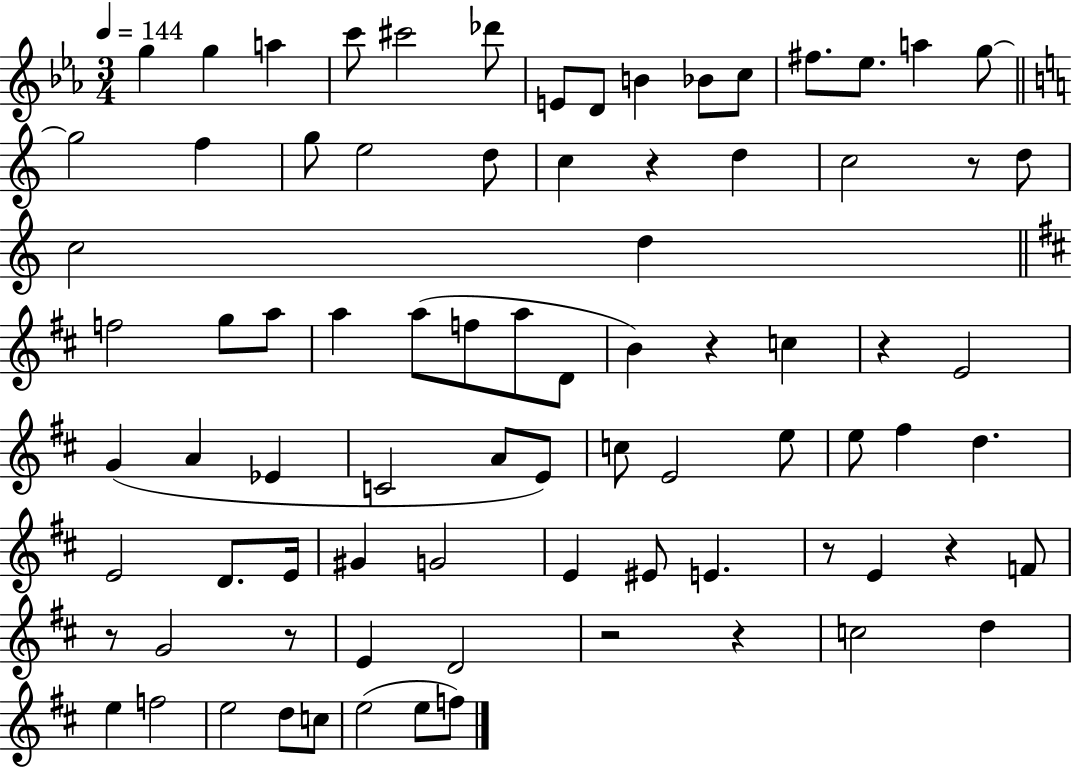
G5/q G5/q A5/q C6/e C#6/h Db6/e E4/e D4/e B4/q Bb4/e C5/e F#5/e. Eb5/e. A5/q G5/e G5/h F5/q G5/e E5/h D5/e C5/q R/q D5/q C5/h R/e D5/e C5/h D5/q F5/h G5/e A5/e A5/q A5/e F5/e A5/e D4/e B4/q R/q C5/q R/q E4/h G4/q A4/q Eb4/q C4/h A4/e E4/e C5/e E4/h E5/e E5/e F#5/q D5/q. E4/h D4/e. E4/s G#4/q G4/h E4/q E#4/e E4/q. R/e E4/q R/q F4/e R/e G4/h R/e E4/q D4/h R/h R/q C5/h D5/q E5/q F5/h E5/h D5/e C5/e E5/h E5/e F5/e